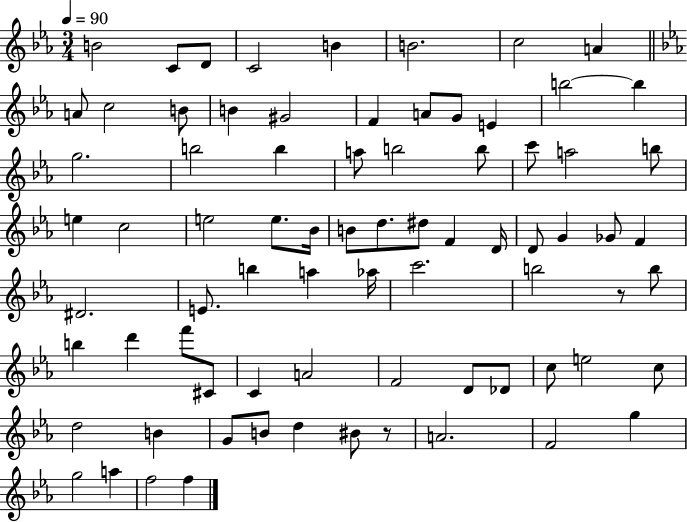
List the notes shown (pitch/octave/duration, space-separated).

B4/h C4/e D4/e C4/h B4/q B4/h. C5/h A4/q A4/e C5/h B4/e B4/q G#4/h F4/q A4/e G4/e E4/q B5/h B5/q G5/h. B5/h B5/q A5/e B5/h B5/e C6/e A5/h B5/e E5/q C5/h E5/h E5/e. Bb4/s B4/e D5/e. D#5/e F4/q D4/s D4/e G4/q Gb4/e F4/q D#4/h. E4/e. B5/q A5/q Ab5/s C6/h. B5/h R/e B5/e B5/q D6/q F6/e C#4/e C4/q A4/h F4/h D4/e Db4/e C5/e E5/h C5/e D5/h B4/q G4/e B4/e D5/q B#4/e R/e A4/h. F4/h G5/q G5/h A5/q F5/h F5/q